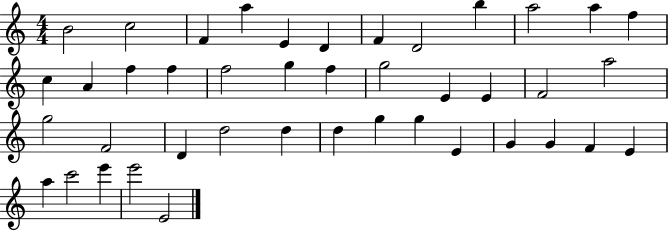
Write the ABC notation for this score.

X:1
T:
M:4/4
L:1/8
K:C
B4 c4 | F2 a2 E2 D2 | F2 D4 b2 | a4 a2 f2 |
c2 A2 f2 f2 | f4 g2 f2 | g4 E2 E2 | F4 a4 |
g4 F4 | D2 d4 d2 | d2 g2 g2 E2 | G2 G2 F2 E2 |
a2 c'4 e'2 | e'4 E4 |]